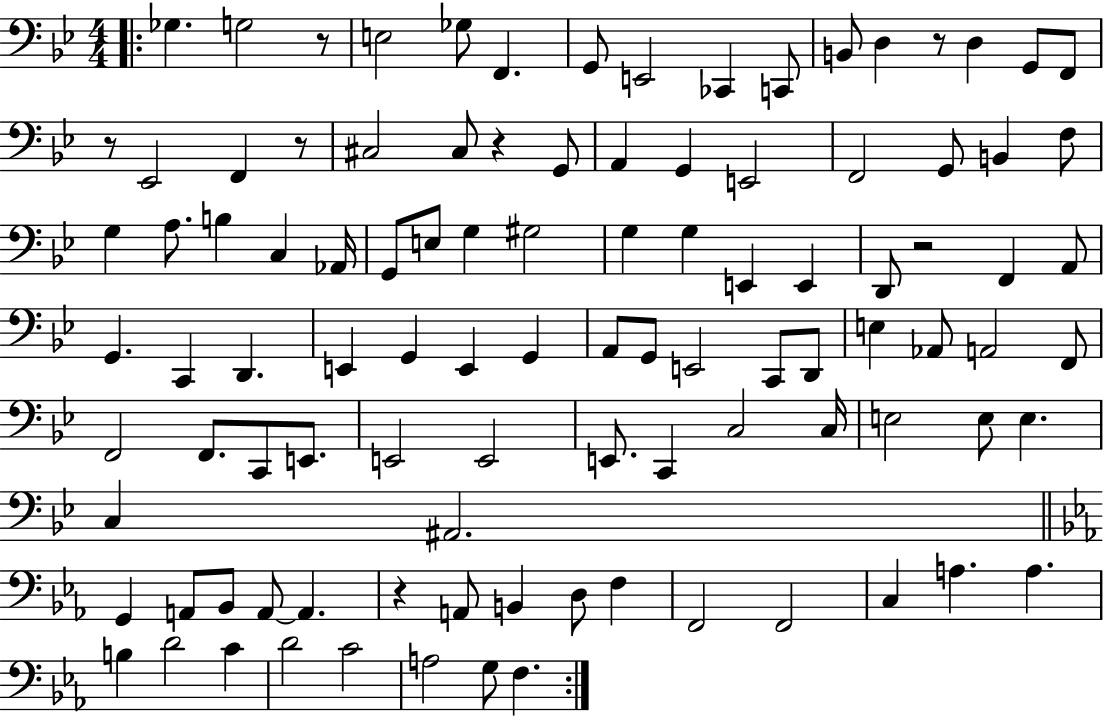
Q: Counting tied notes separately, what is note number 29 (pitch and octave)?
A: B3